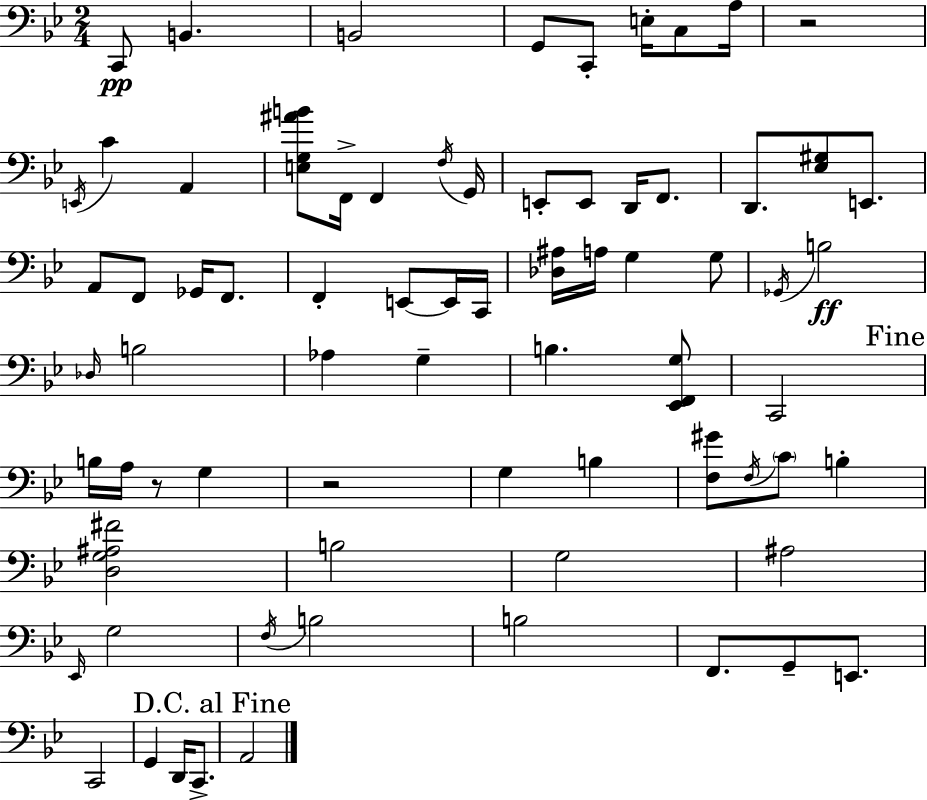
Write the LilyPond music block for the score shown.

{
  \clef bass
  \numericTimeSignature
  \time 2/4
  \key bes \major
  c,8\pp b,4. | b,2 | g,8 c,8-. e16-. c8 a16 | r2 | \break \acciaccatura { e,16 } c'4 a,4 | <e g ais' b'>8 f,16-> f,4 \acciaccatura { f16 } g,16 | e,8-. e,8 d,16 f,8. | d,8. <ees gis>8 e,8. | \break a,8 f,8 ges,16 f,8. | f,4-. e,8~ e,16 c,16 | <des ais>16 a16 g4 g8 | \acciaccatura { ges,16 }\ff b2 | \break \grace { des16 } b2 | aes4 g4-- | b4. <ees, f, g>8 | c,2 | \break \once \override Score.RehearsalMark.break-visibility = #begin-of-line-invisible \once \override Score.RehearsalMark.self-alignment-X = #RIGHT \mark "Fine" b16 a16 r8 g4 | r2 | g4 b4 | <f gis'>8 \acciaccatura { f16 } \parenthesize c'8 b4-. | \break <d g ais fis'>2 | b2 | g2 | ais2 | \break \grace { ees,16 } g2 | \acciaccatura { f16 } b2 | b2 | f,8. g,8-- e,8. | \break c,2 | g,4 d,16 c,8.-> | a,2 | \once \override Score.RehearsalMark.break-visibility = #begin-of-line-invisible \once \override Score.RehearsalMark.self-alignment-X = #RIGHT \mark "D.C. al Fine" \bar "|."
}